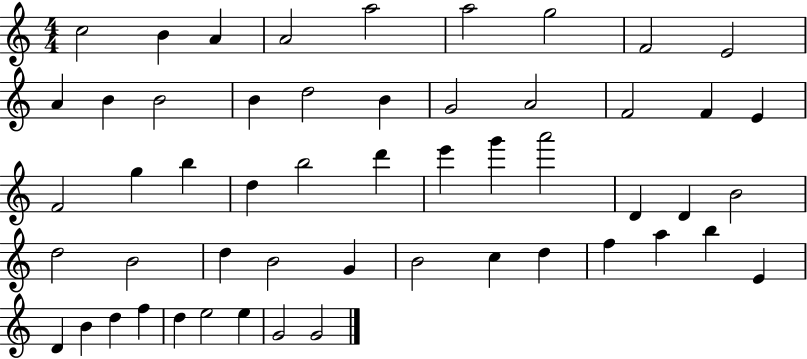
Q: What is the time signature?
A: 4/4